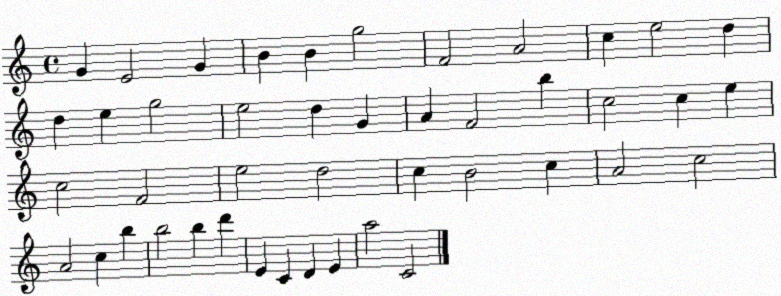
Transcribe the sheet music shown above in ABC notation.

X:1
T:
M:C
L:1/8
K:C
G2 E4 G2 | B2 B2 g4 | F4 A4 | c2 e4 d2 |
d2 e2 g4 | e4 d2 G2 | A2 F4 b2 | c4 c2 e2 |
c4 F4 | e4 d4 | c2 B4 c2 | A4 c4 |
A4 c2 b2 | b4 b2 d'2 | E2 C2 D2 E2 | a4 C4 |]